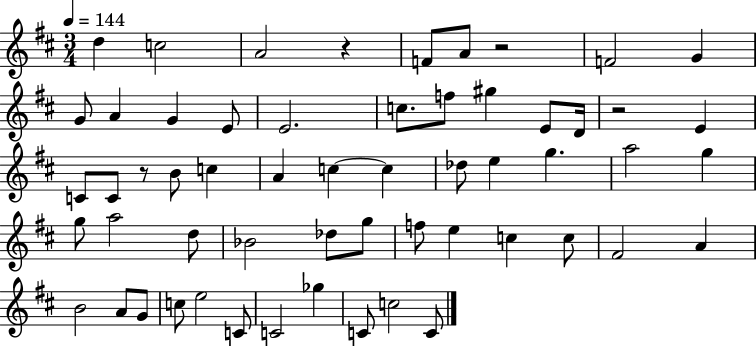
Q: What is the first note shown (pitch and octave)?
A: D5